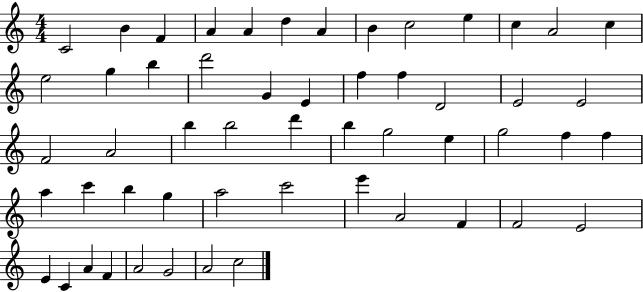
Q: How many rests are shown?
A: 0